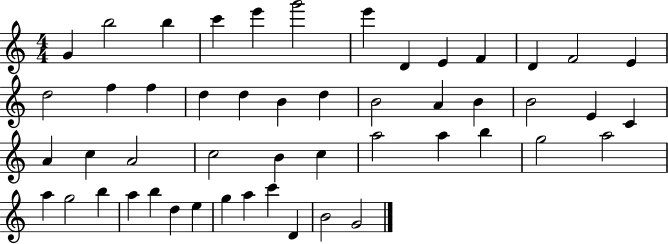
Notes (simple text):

G4/q B5/h B5/q C6/q E6/q G6/h E6/q D4/q E4/q F4/q D4/q F4/h E4/q D5/h F5/q F5/q D5/q D5/q B4/q D5/q B4/h A4/q B4/q B4/h E4/q C4/q A4/q C5/q A4/h C5/h B4/q C5/q A5/h A5/q B5/q G5/h A5/h A5/q G5/h B5/q A5/q B5/q D5/q E5/q G5/q A5/q C6/q D4/q B4/h G4/h